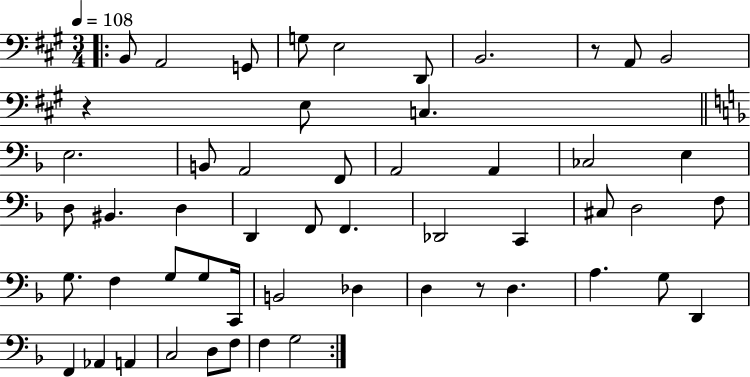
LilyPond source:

{
  \clef bass
  \numericTimeSignature
  \time 3/4
  \key a \major
  \tempo 4 = 108
  \repeat volta 2 { \bar ".|:" b,8 a,2 g,8 | g8 e2 d,8 | b,2. | r8 a,8 b,2 | \break r4 e8 c4. | \bar "||" \break \key d \minor e2. | b,8 a,2 f,8 | a,2 a,4 | ces2 e4 | \break d8 bis,4. d4 | d,4 f,8 f,4. | des,2 c,4 | cis8 d2 f8 | \break g8. f4 g8 g8 c,16 | b,2 des4 | d4 r8 d4. | a4. g8 d,4 | \break f,4 aes,4 a,4 | c2 d8 f8 | f4 g2 | }
}